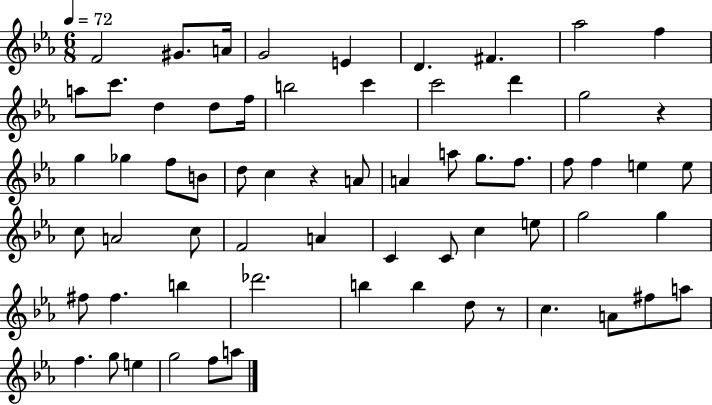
F4/h G#4/e. A4/s G4/h E4/q D4/q. F#4/q. Ab5/h F5/q A5/e C6/e. D5/q D5/e F5/s B5/h C6/q C6/h D6/q G5/h R/q G5/q Gb5/q F5/e B4/e D5/e C5/q R/q A4/e A4/q A5/e G5/e. F5/e. F5/e F5/q E5/q E5/e C5/e A4/h C5/e F4/h A4/q C4/q C4/e C5/q E5/e G5/h G5/q F#5/e F#5/q. B5/q Db6/h. B5/q B5/q D5/e R/e C5/q. A4/e F#5/e A5/e F5/q. G5/e E5/q G5/h F5/e A5/e